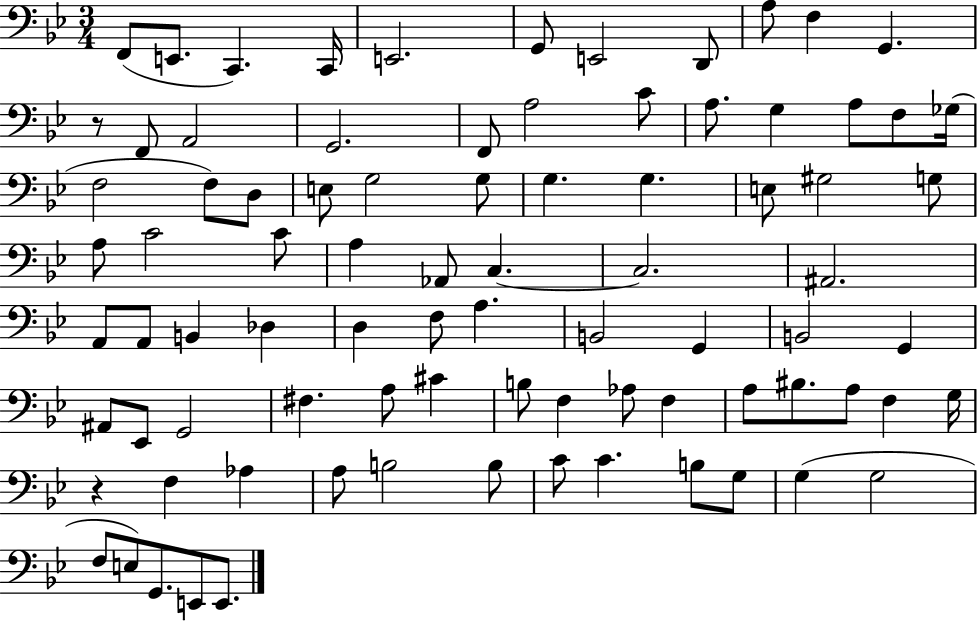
{
  \clef bass
  \numericTimeSignature
  \time 3/4
  \key bes \major
  f,8( e,8. c,4.) c,16 | e,2. | g,8 e,2 d,8 | a8 f4 g,4. | \break r8 f,8 a,2 | g,2. | f,8 a2 c'8 | a8. g4 a8 f8 ges16( | \break f2 f8) d8 | e8 g2 g8 | g4. g4. | e8 gis2 g8 | \break a8 c'2 c'8 | a4 aes,8 c4.~ | c2. | ais,2. | \break a,8 a,8 b,4 des4 | d4 f8 a4. | b,2 g,4 | b,2 g,4 | \break ais,8 ees,8 g,2 | fis4. a8 cis'4 | b8 f4 aes8 f4 | a8 bis8. a8 f4 g16 | \break r4 f4 aes4 | a8 b2 b8 | c'8 c'4. b8 g8 | g4( g2 | \break f8 e8) g,8. e,8 e,8. | \bar "|."
}